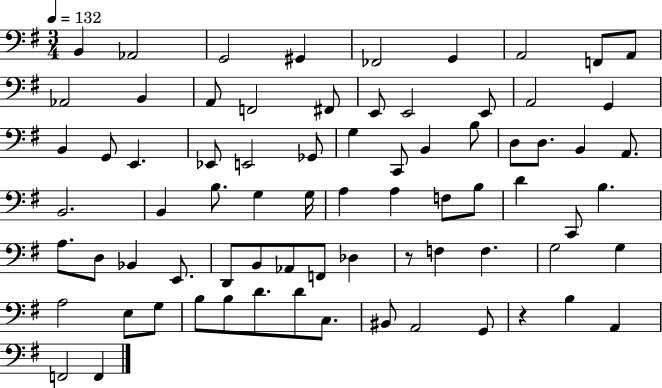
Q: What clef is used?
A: bass